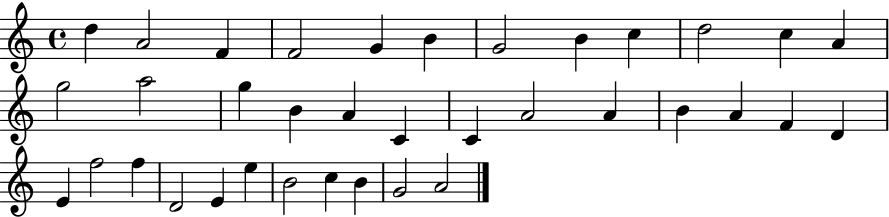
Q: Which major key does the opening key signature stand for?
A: C major